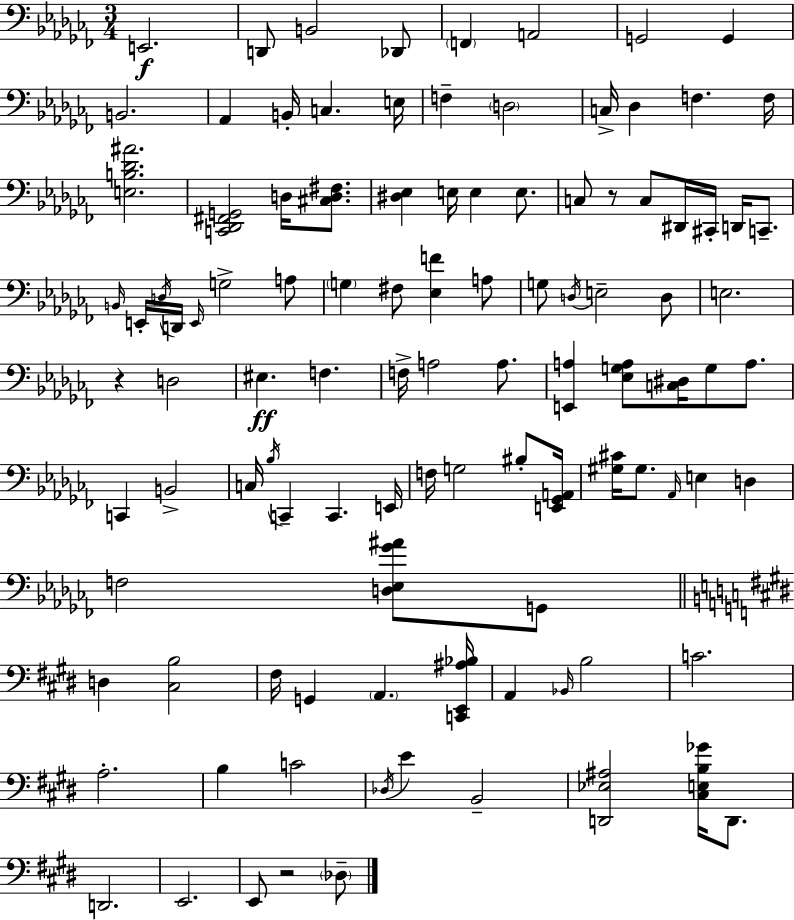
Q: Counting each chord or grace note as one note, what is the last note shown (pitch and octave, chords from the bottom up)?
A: Db3